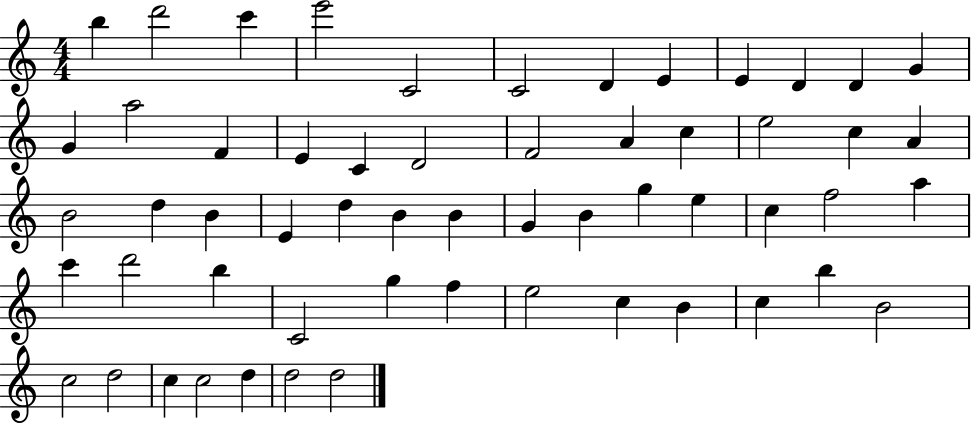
B5/q D6/h C6/q E6/h C4/h C4/h D4/q E4/q E4/q D4/q D4/q G4/q G4/q A5/h F4/q E4/q C4/q D4/h F4/h A4/q C5/q E5/h C5/q A4/q B4/h D5/q B4/q E4/q D5/q B4/q B4/q G4/q B4/q G5/q E5/q C5/q F5/h A5/q C6/q D6/h B5/q C4/h G5/q F5/q E5/h C5/q B4/q C5/q B5/q B4/h C5/h D5/h C5/q C5/h D5/q D5/h D5/h